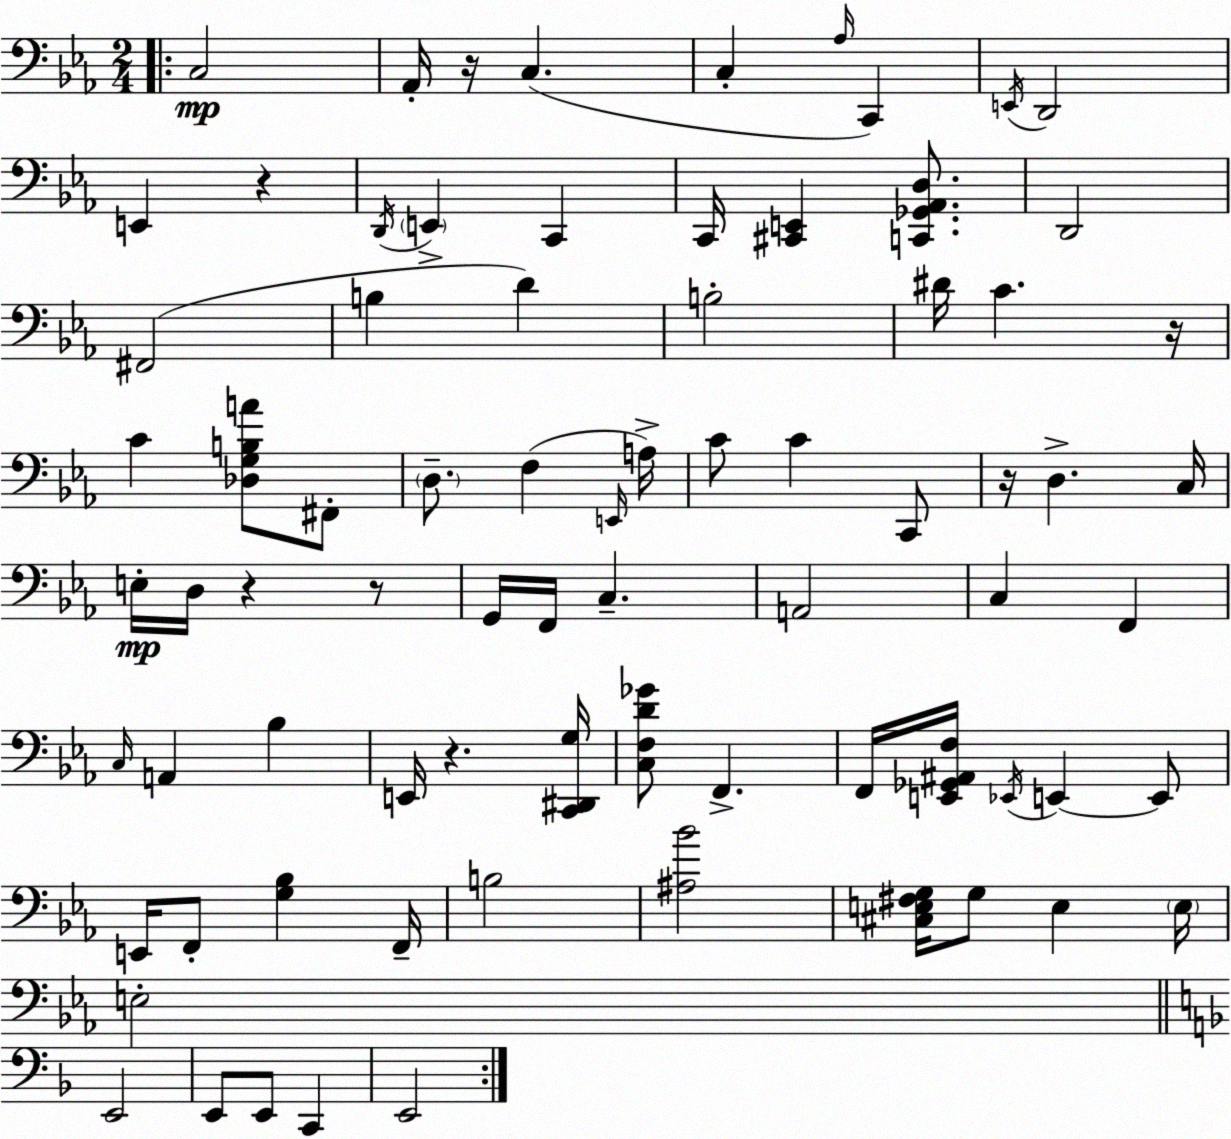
X:1
T:
M:2/4
L:1/8
K:Cm clef=bass
|: !mp!C,4 | .A,,/2 z/2 (C,3 | .C,2 {A,/2} C,,2) | {/=E,,/2} D,,4 |
=E,,2 z2 | {/D,,/2} !accent!=E,,2 C,,2 | C,,/2 [^C,,=E,,]2 [=C,,_G,,A,,D,]3/2 | D,,4 |
(^F,,4 | =B,2 D2) | .=B,4 | ^D/2 C3 z/2 |
C2 [_D,G,=B,=A] .^F,, | !tenuto!D,3/2 (F,2 {=E,,/2} !accent!=A,/2) | C C2 C,, | z/2 !accent!D,3 C,/2 |
!mp!.=E,/2 D,/2 z2 z | G,,/2 F,,/2 !tenuto!C,3 | =A,,4 | C,2 F,,2 |
{C,/2} =A,,2 B,2 | =E,,/2 z3 [C,,^D,,G,]/2 | [C,F,D_G] !accent!F,,3 | F,,/2 [=E,,_G,,^A,,F,]/2 {/_E,,/2} =E,,2- =E,, |
=E,,/2 .F,, [G,B,]2 !tenuto!F,,/2 | =B,4 | [^A,B]4 | [^C,=E,^F,G,]/2 G, =E,2 =E,/2 |
.=E,4 ||
K:Dm clef=bass
E,,4 | E,, E,, C,,2 | E,,4 :|